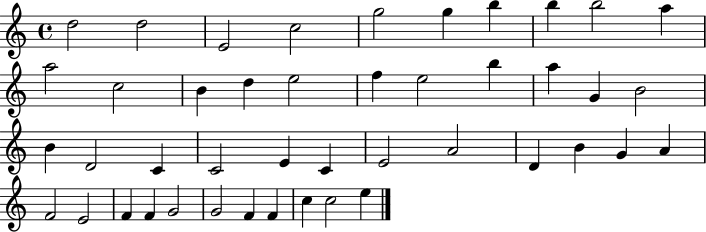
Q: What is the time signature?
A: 4/4